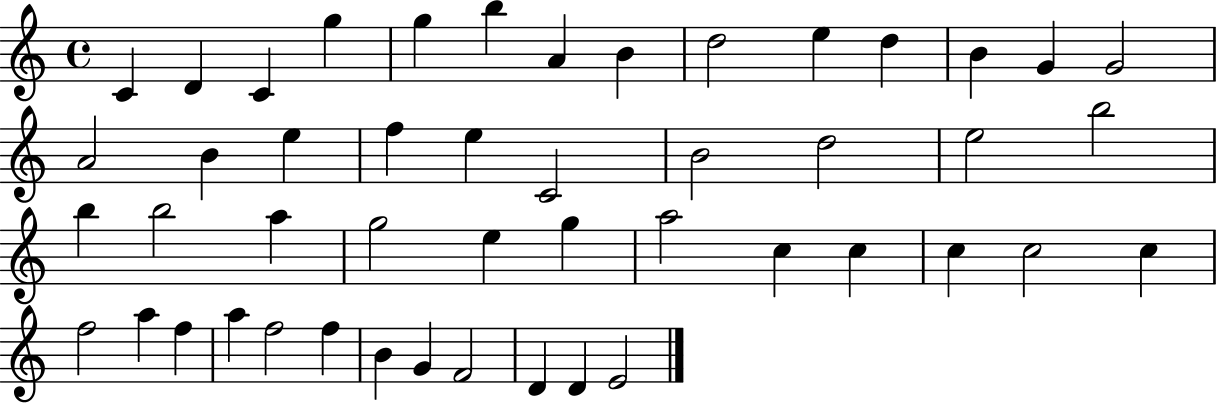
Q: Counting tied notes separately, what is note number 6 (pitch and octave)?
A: B5